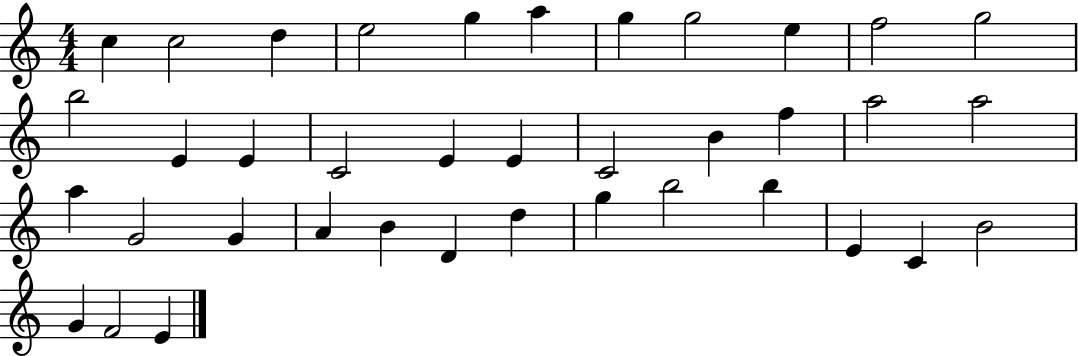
X:1
T:
M:4/4
L:1/8
K:C
c2 c4 d2 | e4 g2 a2 | g2 g4 e2 | f4 g4 |
b4 E2 E2 | C4 E2 E2 | C4 B2 f2 | a4 a4 |
a2 G4 G2 | A2 B2 D2 d2 | g2 b4 b2 | E2 C2 B4 |
G2 F4 E2 |]